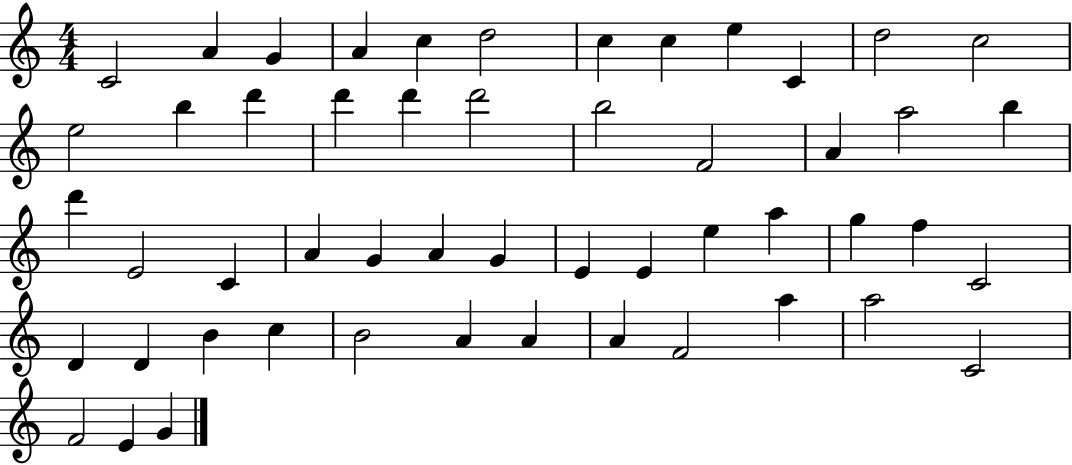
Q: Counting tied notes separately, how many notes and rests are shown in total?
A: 52